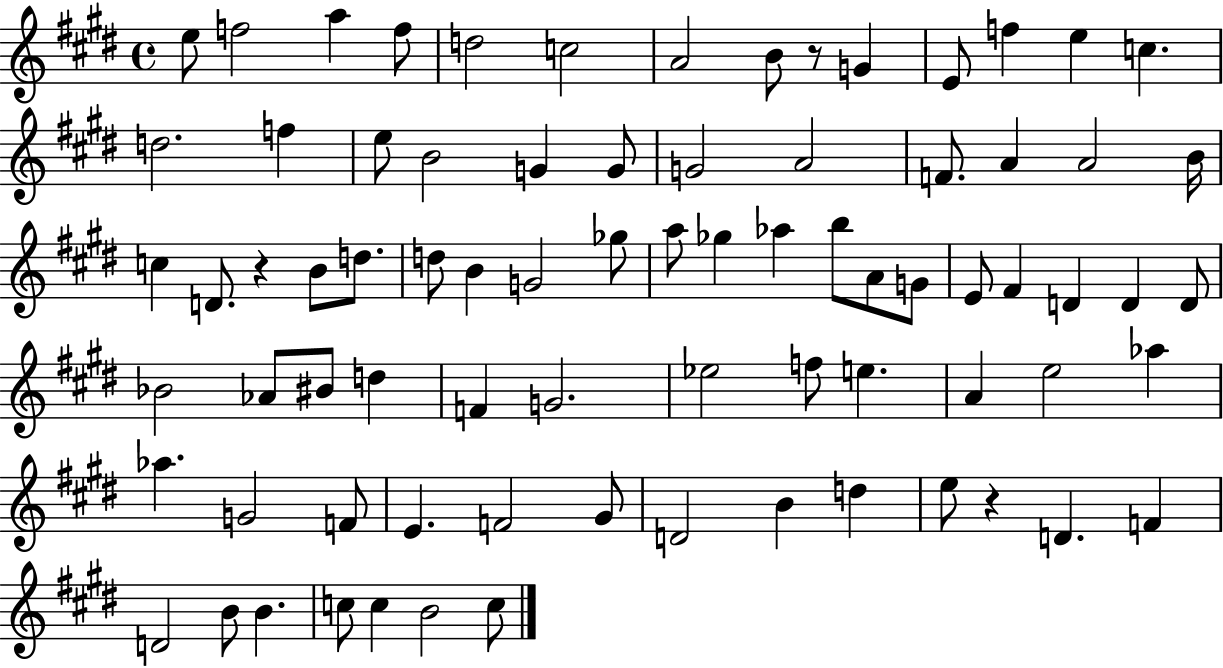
{
  \clef treble
  \time 4/4
  \defaultTimeSignature
  \key e \major
  e''8 f''2 a''4 f''8 | d''2 c''2 | a'2 b'8 r8 g'4 | e'8 f''4 e''4 c''4. | \break d''2. f''4 | e''8 b'2 g'4 g'8 | g'2 a'2 | f'8. a'4 a'2 b'16 | \break c''4 d'8. r4 b'8 d''8. | d''8 b'4 g'2 ges''8 | a''8 ges''4 aes''4 b''8 a'8 g'8 | e'8 fis'4 d'4 d'4 d'8 | \break bes'2 aes'8 bis'8 d''4 | f'4 g'2. | ees''2 f''8 e''4. | a'4 e''2 aes''4 | \break aes''4. g'2 f'8 | e'4. f'2 gis'8 | d'2 b'4 d''4 | e''8 r4 d'4. f'4 | \break d'2 b'8 b'4. | c''8 c''4 b'2 c''8 | \bar "|."
}